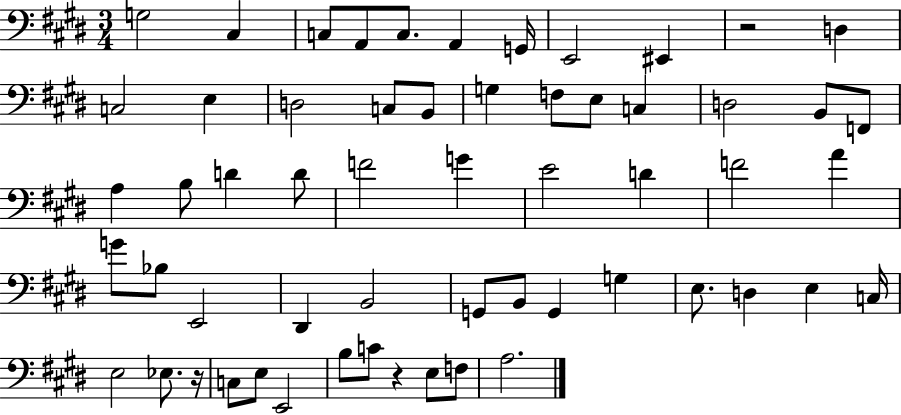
G3/h C#3/q C3/e A2/e C3/e. A2/q G2/s E2/h E#2/q R/h D3/q C3/h E3/q D3/h C3/e B2/e G3/q F3/e E3/e C3/q D3/h B2/e F2/e A3/q B3/e D4/q D4/e F4/h G4/q E4/h D4/q F4/h A4/q G4/e Bb3/e E2/h D#2/q B2/h G2/e B2/e G2/q G3/q E3/e. D3/q E3/q C3/s E3/h Eb3/e. R/s C3/e E3/e E2/h B3/e C4/e R/q E3/e F3/e A3/h.